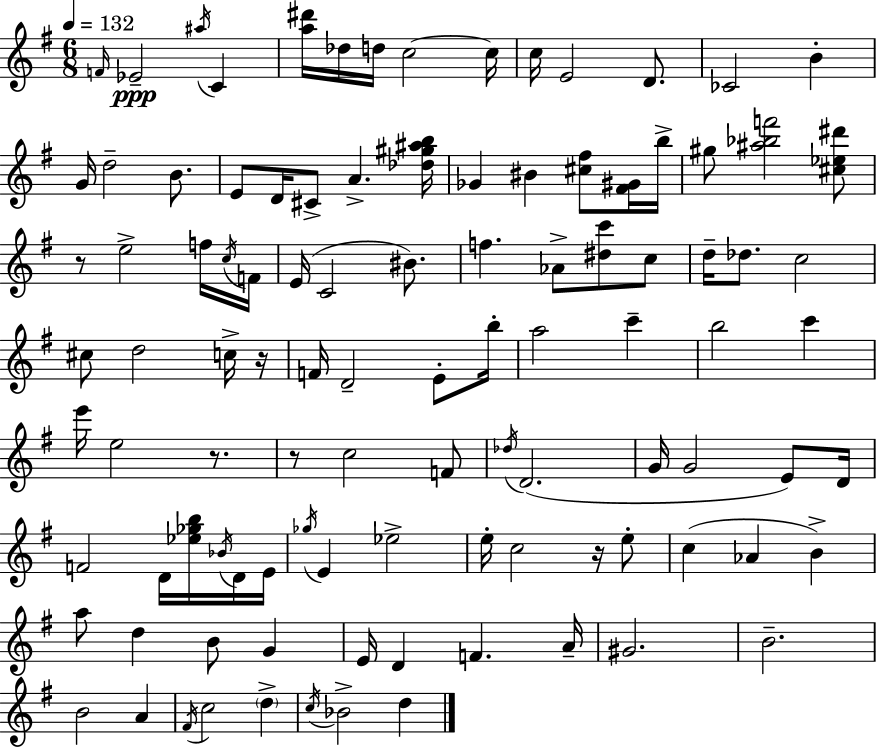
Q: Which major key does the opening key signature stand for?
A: G major